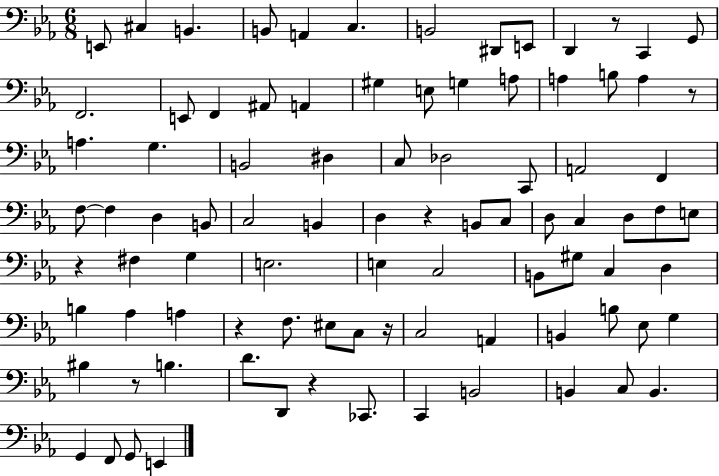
E2/e C#3/q B2/q. B2/e A2/q C3/q. B2/h D#2/e E2/e D2/q R/e C2/q G2/e F2/h. E2/e F2/q A#2/e A2/q G#3/q E3/e G3/q A3/e A3/q B3/e A3/q R/e A3/q. G3/q. B2/h D#3/q C3/e Db3/h C2/e A2/h F2/q F3/e F3/q D3/q B2/e C3/h B2/q D3/q R/q B2/e C3/e D3/e C3/q D3/e F3/e E3/e R/q F#3/q G3/q E3/h. E3/q C3/h B2/e G#3/e C3/q D3/q B3/q Ab3/q A3/q R/q F3/e. E#3/e C3/e R/s C3/h A2/q B2/q B3/e Eb3/e G3/q B#3/q R/e B3/q. D4/e. D2/e R/q Cb2/e. C2/q B2/h B2/q C3/e B2/q. G2/q F2/e G2/e E2/q